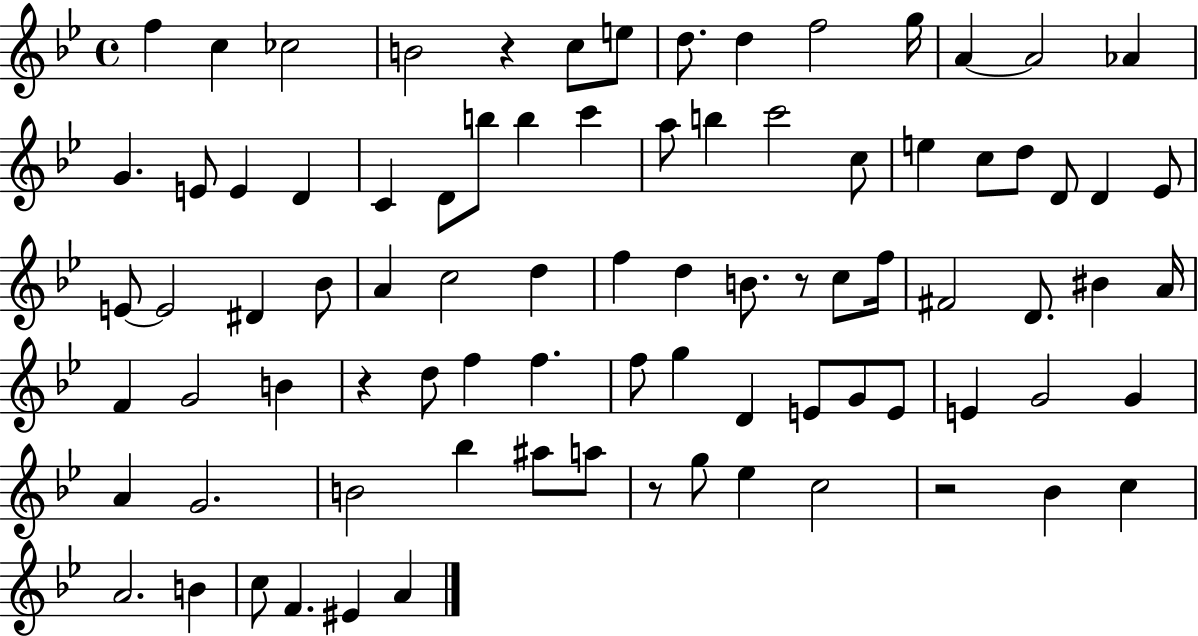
F5/q C5/q Cb5/h B4/h R/q C5/e E5/e D5/e. D5/q F5/h G5/s A4/q A4/h Ab4/q G4/q. E4/e E4/q D4/q C4/q D4/e B5/e B5/q C6/q A5/e B5/q C6/h C5/e E5/q C5/e D5/e D4/e D4/q Eb4/e E4/e E4/h D#4/q Bb4/e A4/q C5/h D5/q F5/q D5/q B4/e. R/e C5/e F5/s F#4/h D4/e. B#4/q A4/s F4/q G4/h B4/q R/q D5/e F5/q F5/q. F5/e G5/q D4/q E4/e G4/e E4/e E4/q G4/h G4/q A4/q G4/h. B4/h Bb5/q A#5/e A5/e R/e G5/e Eb5/q C5/h R/h Bb4/q C5/q A4/h. B4/q C5/e F4/q. E#4/q A4/q